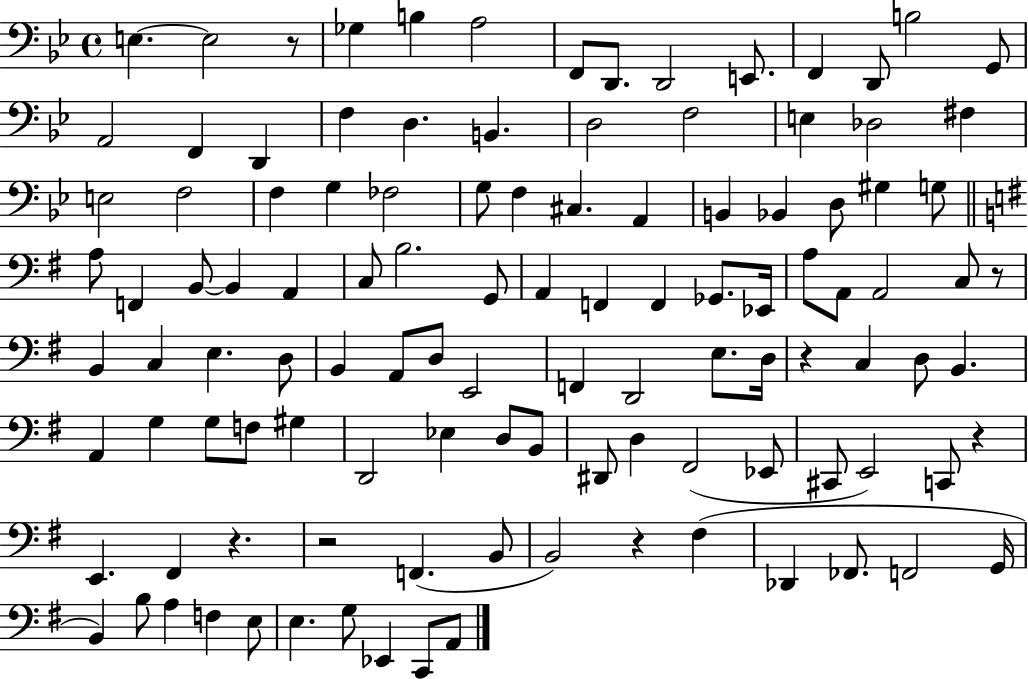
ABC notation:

X:1
T:
M:C
L:1/8
K:Bb clef=bass
=E,3- =E,4 z | _G,2 =B,2 A,4 | F,, D,,3/2 D,,4 =E,,3/2 | F,,2 D,, =B,4 G,, |
A,,4 F,,2 D,,2 | F,2 D,3 =B,,3 | D,4 F,4 | =E,2 _D,4 ^F,2 |
=E,4 F,4 | F,2 G,2 _F,4 | G, F,2 ^C,3 A,,2 | =B,,2 _B,,2 D, ^G,2 =G, ||
K:G clef=bass
A, =F,,2 B,,- B,,2 A,,2 | C, B,6 G,, | A,,2 =F,,2 =F,,2 _G,,3/2 _E,,/2 | A, A,, A,,4 C, z |
B,,2 C,2 E,3 D, | B,,2 A,, D, E,,4 | =F,,2 D,,4 E,3/2 D,/2 | z2 C,2 D, B,,3 |
A,,2 G,2 G, =F, ^G,2 | D,,4 _E,2 D, B,, | ^D,, =D,2 (F,,4 _E,, | ^C,, E,,4) =C,, z2 |
E,,3 F,,2 z3 | z4 (=F,,3 B,, | B,,4) z2 (F,2 | _D,,2 _F,,3/2 =F,,4 G,,/2 |
B,,2) B, A,2 =F,2 E, | E,3 G, _E,,2 C,, A,, |]